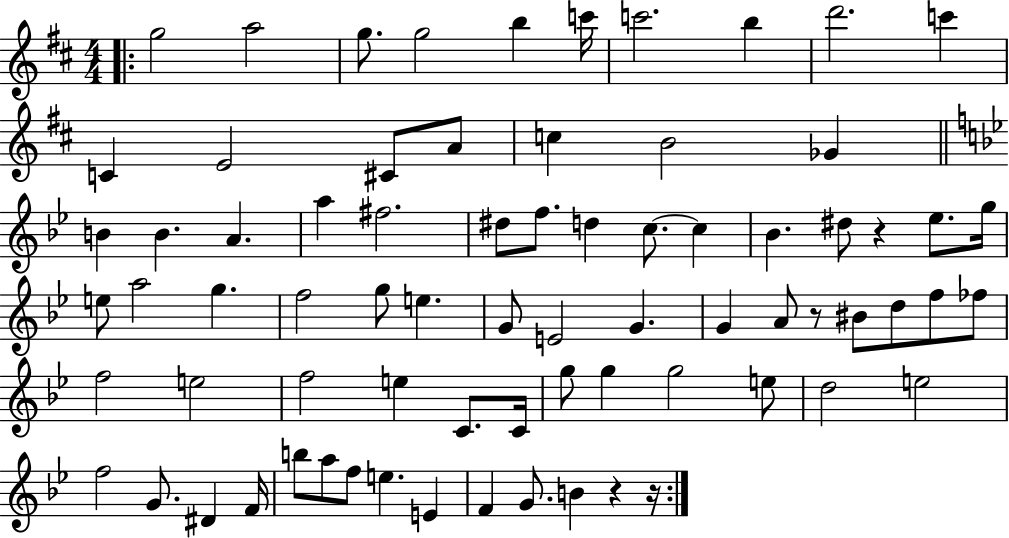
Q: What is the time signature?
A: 4/4